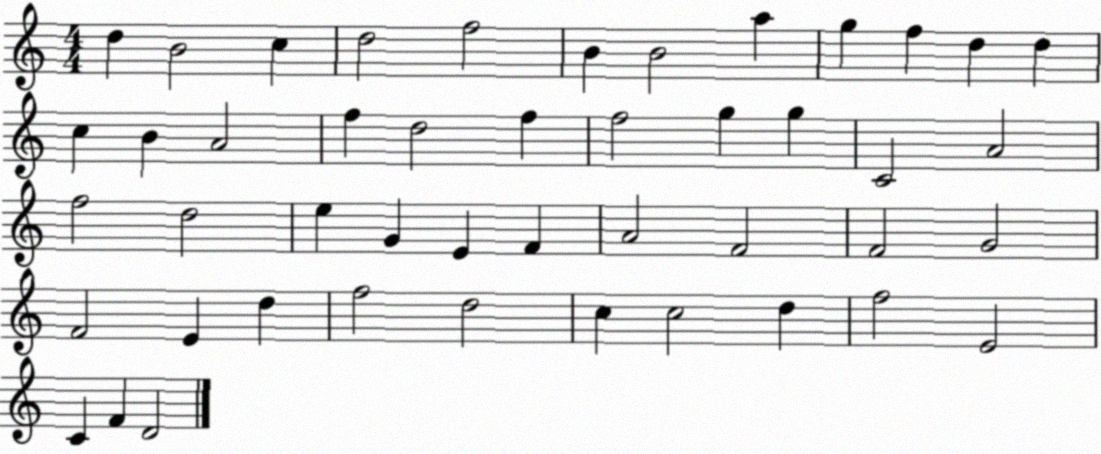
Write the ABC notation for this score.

X:1
T:
M:4/4
L:1/8
K:C
d2 B4 c2 | d4 f4 | B2 B4 a2 | g2 f2 d2 d2 |
c2 B2 A4 | f2 d4 f2 | f4 g2 g2 | C4 A4 |
f4 d4 | e2 G2 E2 F2 | A4 F4 | F4 G4 |
F4 E2 d2 | f4 d4 | c2 c4 d2 | f4 E4 |
C2 F2 D4 |]